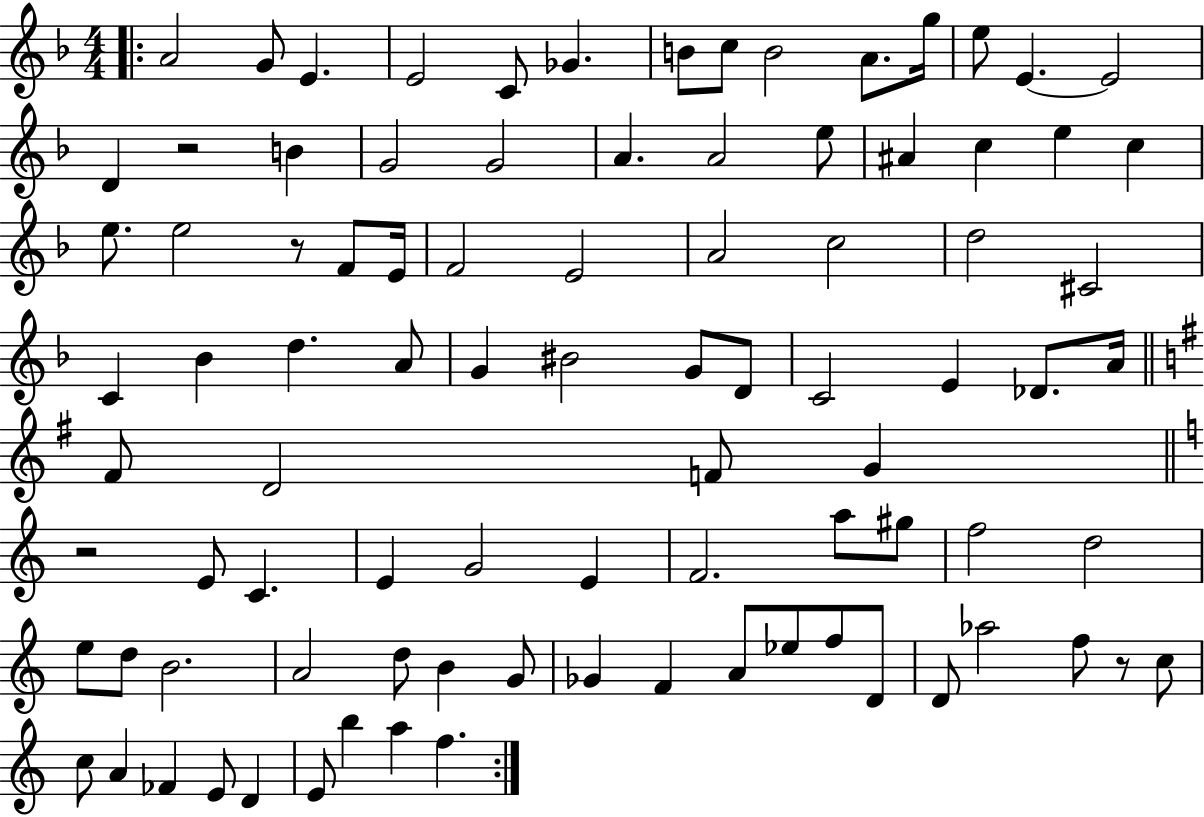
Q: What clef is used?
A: treble